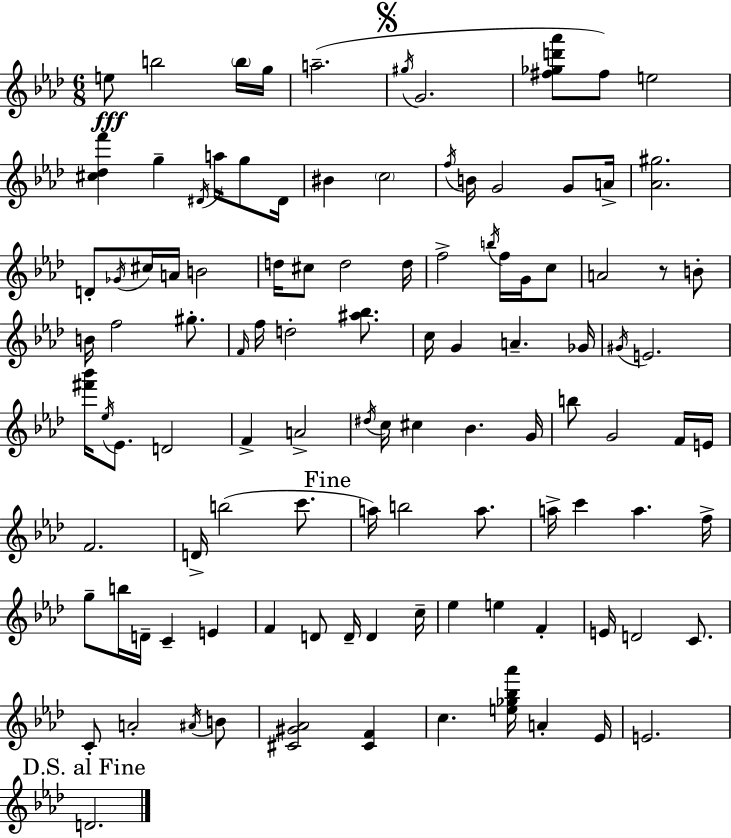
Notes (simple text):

E5/e B5/h B5/s G5/s A5/h. {G#5/s} G4/h. [F#5,Gb5,D6,Ab6]/e F#5/e E5/h [C#5,Db5,F6]/q G5/q {D#4/s} A5/s G5/e D#4/s B#4/q C5/h {F5/s} B4/s G4/h G4/e A4/s [Ab4,G#5]/h. D4/e {Gb4/s} C#5/s A4/s B4/h D5/s C#5/e D5/h D5/s F5/h {B5/s} F5/s G4/s C5/e A4/h R/e B4/e B4/s F5/h G#5/e. {F4/s} F5/s D5/h [A#5,Bb5]/e. C5/s G4/q A4/q. Gb4/s {G#4/s} E4/h. [F#6,Bb6]/s {Eb5/s} Eb4/e. D4/h F4/q A4/h {D#5/s} C5/s C#5/q Bb4/q. G4/s B5/e G4/h F4/s E4/s F4/h. D4/s B5/h C6/e. A5/s B5/h A5/e. A5/s C6/q A5/q. F5/s G5/e B5/s D4/s C4/q E4/q F4/q D4/e D4/s D4/q C5/s Eb5/q E5/q F4/q E4/s D4/h C4/e. C4/e A4/h {A#4/s} B4/e [C#4,G#4,Ab4]/h [C#4,F4]/q C5/q. [E5,Gb5,Bb5,Ab6]/s A4/q Eb4/s E4/h. D4/h.